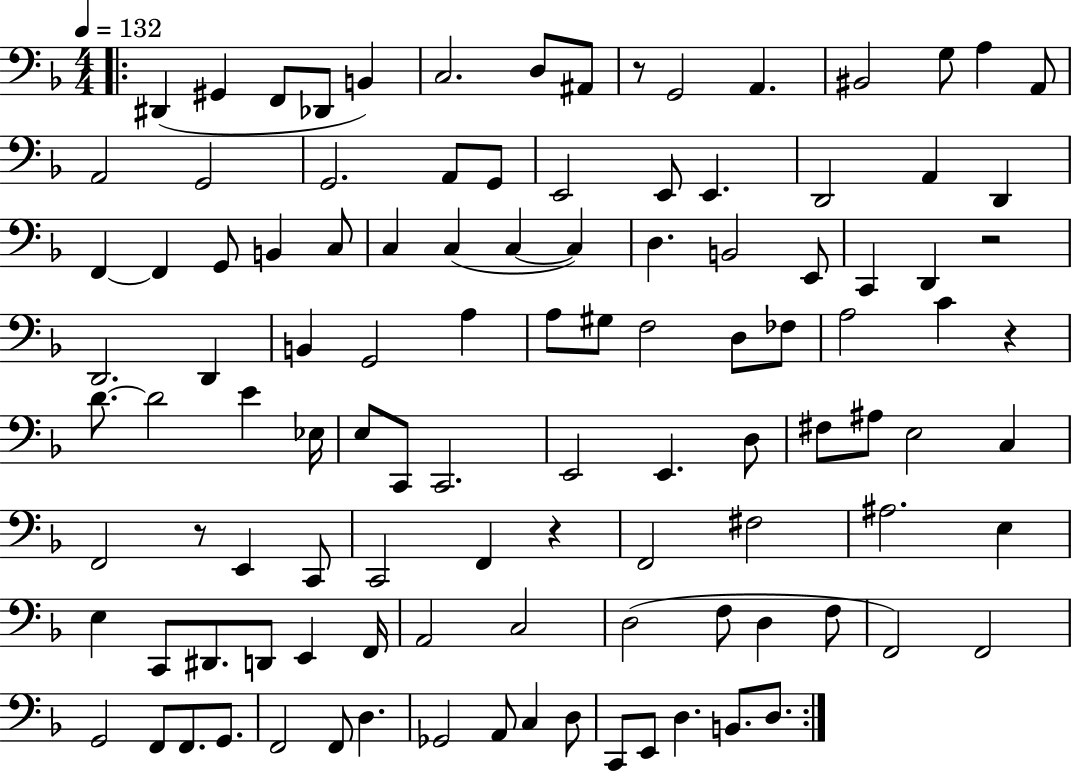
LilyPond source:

{
  \clef bass
  \numericTimeSignature
  \time 4/4
  \key f \major
  \tempo 4 = 132
  \repeat volta 2 { \bar ".|:" dis,4( gis,4 f,8 des,8 b,4) | c2. d8 ais,8 | r8 g,2 a,4. | bis,2 g8 a4 a,8 | \break a,2 g,2 | g,2. a,8 g,8 | e,2 e,8 e,4. | d,2 a,4 d,4 | \break f,4~ f,4 g,8 b,4 c8 | c4 c4( c4~ c4) | d4. b,2 e,8 | c,4 d,4 r2 | \break d,2. d,4 | b,4 g,2 a4 | a8 gis8 f2 d8 fes8 | a2 c'4 r4 | \break d'8.~ d'2 e'4 ees16 | e8 c,8 c,2. | e,2 e,4. d8 | fis8 ais8 e2 c4 | \break f,2 r8 e,4 c,8 | c,2 f,4 r4 | f,2 fis2 | ais2. e4 | \break e4 c,8 dis,8. d,8 e,4 f,16 | a,2 c2 | d2( f8 d4 f8 | f,2) f,2 | \break g,2 f,8 f,8. g,8. | f,2 f,8 d4. | ges,2 a,8 c4 d8 | c,8 e,8 d4. b,8. d8. | \break }
}